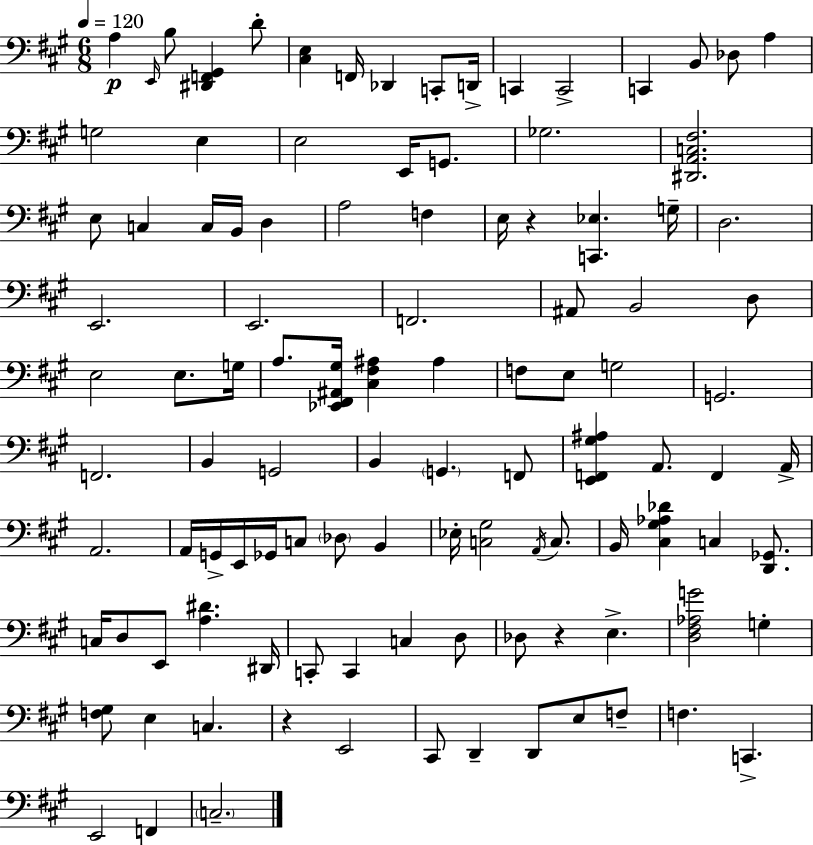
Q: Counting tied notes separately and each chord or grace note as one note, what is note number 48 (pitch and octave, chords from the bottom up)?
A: F3